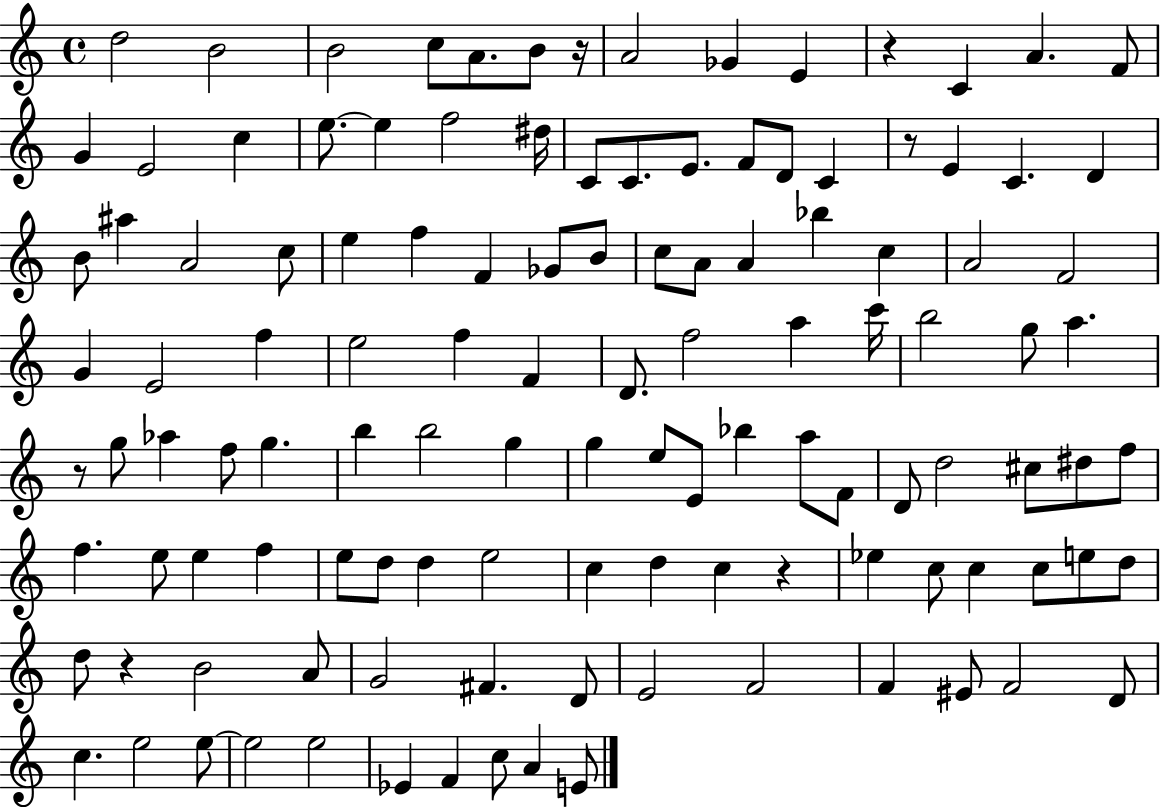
{
  \clef treble
  \time 4/4
  \defaultTimeSignature
  \key c \major
  d''2 b'2 | b'2 c''8 a'8. b'8 r16 | a'2 ges'4 e'4 | r4 c'4 a'4. f'8 | \break g'4 e'2 c''4 | e''8.~ e''4 f''2 dis''16 | c'8 c'8. e'8. f'8 d'8 c'4 | r8 e'4 c'4. d'4 | \break b'8 ais''4 a'2 c''8 | e''4 f''4 f'4 ges'8 b'8 | c''8 a'8 a'4 bes''4 c''4 | a'2 f'2 | \break g'4 e'2 f''4 | e''2 f''4 f'4 | d'8. f''2 a''4 c'''16 | b''2 g''8 a''4. | \break r8 g''8 aes''4 f''8 g''4. | b''4 b''2 g''4 | g''4 e''8 e'8 bes''4 a''8 f'8 | d'8 d''2 cis''8 dis''8 f''8 | \break f''4. e''8 e''4 f''4 | e''8 d''8 d''4 e''2 | c''4 d''4 c''4 r4 | ees''4 c''8 c''4 c''8 e''8 d''8 | \break d''8 r4 b'2 a'8 | g'2 fis'4. d'8 | e'2 f'2 | f'4 eis'8 f'2 d'8 | \break c''4. e''2 e''8~ | e''2 e''2 | ees'4 f'4 c''8 a'4 e'8 | \bar "|."
}